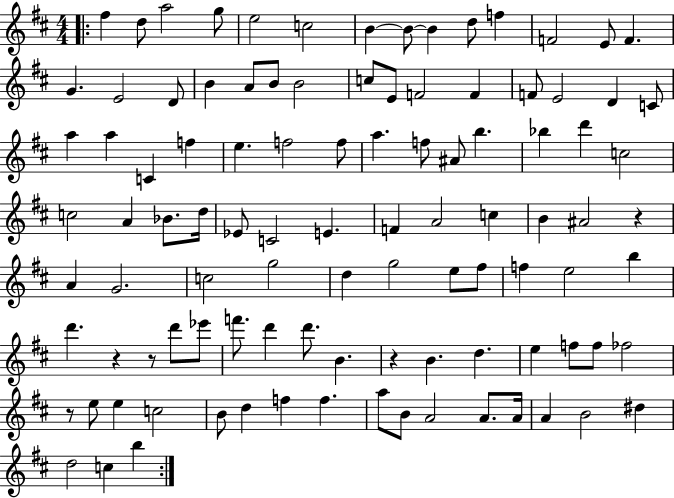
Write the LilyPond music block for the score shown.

{
  \clef treble
  \numericTimeSignature
  \time 4/4
  \key d \major
  \repeat volta 2 { \bar ".|:" fis''4 d''8 a''2 g''8 | e''2 c''2 | b'4~ b'8~ b'4 d''8 f''4 | f'2 e'8 f'4. | \break g'4. e'2 d'8 | b'4 a'8 b'8 b'2 | c''8 e'8 f'2 f'4 | f'8 e'2 d'4 c'8 | \break a''4 a''4 c'4 f''4 | e''4. f''2 f''8 | a''4. f''8 ais'8 b''4. | bes''4 d'''4 c''2 | \break c''2 a'4 bes'8. d''16 | ees'8 c'2 e'4. | f'4 a'2 c''4 | b'4 ais'2 r4 | \break a'4 g'2. | c''2 g''2 | d''4 g''2 e''8 fis''8 | f''4 e''2 b''4 | \break d'''4. r4 r8 d'''8 ees'''8 | f'''8. d'''4 d'''8. b'4. | r4 b'4. d''4. | e''4 f''8 f''8 fes''2 | \break r8 e''8 e''4 c''2 | b'8 d''4 f''4 f''4. | a''8 b'8 a'2 a'8. a'16 | a'4 b'2 dis''4 | \break d''2 c''4 b''4 | }
}